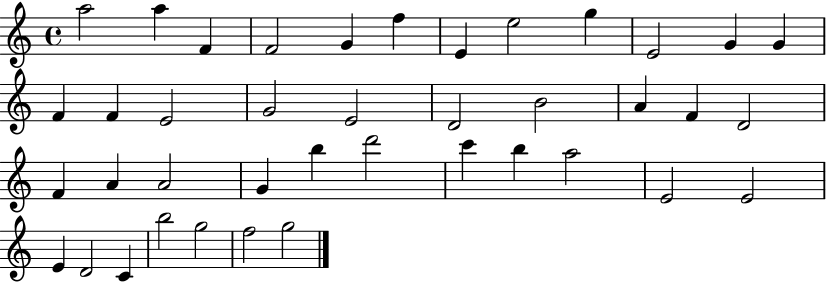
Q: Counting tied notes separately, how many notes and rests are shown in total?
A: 40